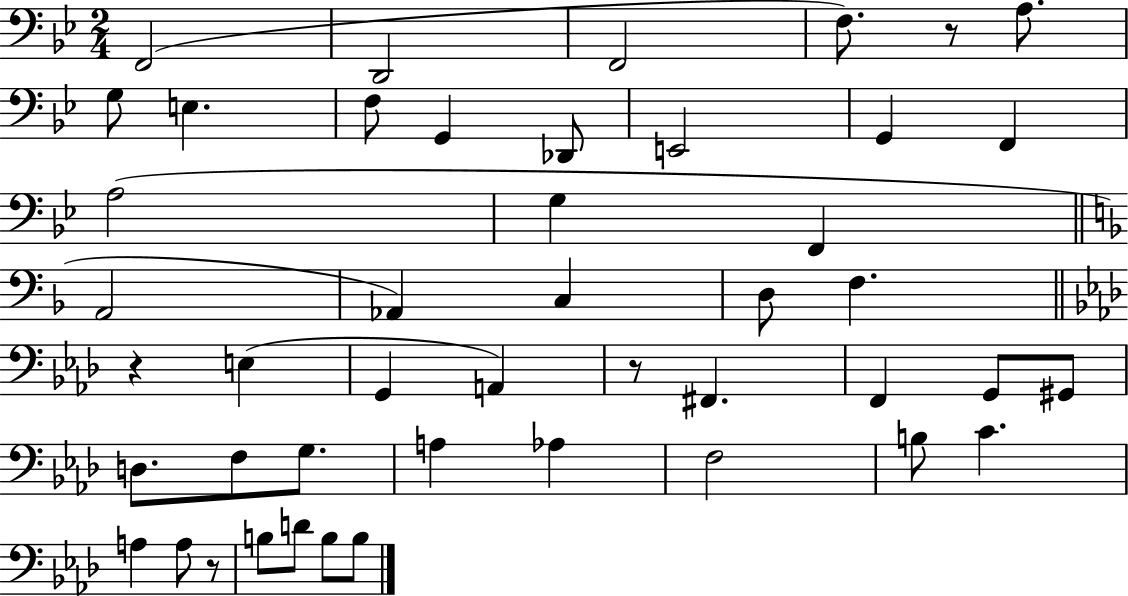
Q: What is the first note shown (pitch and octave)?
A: F2